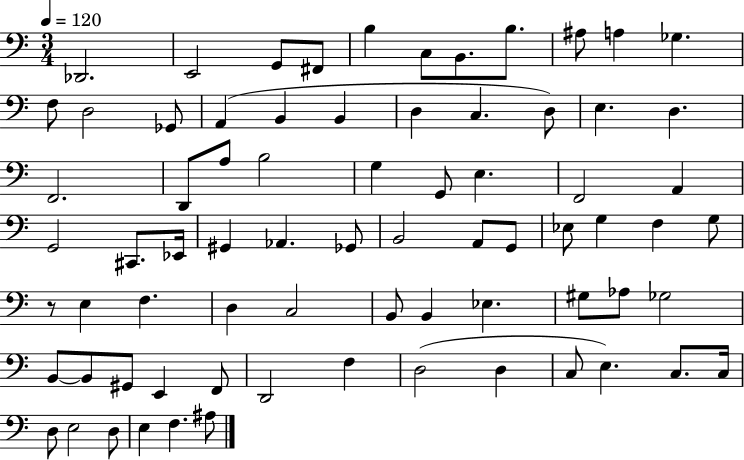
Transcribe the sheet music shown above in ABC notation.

X:1
T:
M:3/4
L:1/8
Q:1/4=120
K:C clef=bass
_D,,6 | E,,4 G,, ^F,, | B,2 C, B,,3/2 B,3/2 | ^A, =A,2 _G,3 |
F, D,4 _G,, | (A,,2 B,,2 B,,2 | D,2 C,3 D,) | E,3 D,3 |
F,,6 | D,, A, B,4 | G,2 G,, E,3 | F,,4 A,,2 |
G,,4 ^C,,3/2 _E,,/2 | ^G,,2 _A,,3 _G,, | B,,4 A,, G,, | _E, G,2 F,2 G, |
z E,2 F,3 | D,2 C,4 | B,, B,,2 _E,3 | ^G, _A, _G,4 |
B,,- B,, ^G,, E,,2 F,, | D,,4 F,2 | (D,4 D,2 | C, E,3) C,3/2 C,/2 |
D, E,4 D, | E,2 F,3 ^A, |]